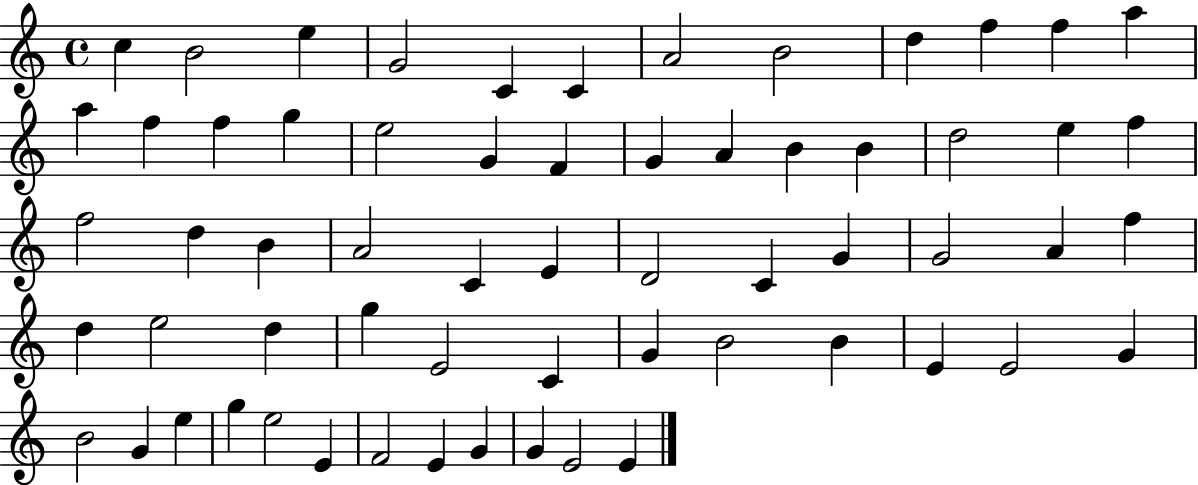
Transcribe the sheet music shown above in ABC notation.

X:1
T:
M:C
L:1/8
K:C
c2 B4 e2 | G4 C2 C2 | A4 B4 | d2 f2 f2 a2 |
a2 f2 f2 g2 | e4 G2 F2 | G2 A2 B2 B2 | d4 e2 f2 |
f4 d2 B2 | A4 C2 E2 | D4 C2 G2 | G4 A2 f2 |
d2 e4 d2 | g2 E4 C2 | G2 B4 B2 | E2 E4 G2 |
B4 G2 e2 | g2 e4 E2 | F4 E2 G2 | G2 E4 E2 |]